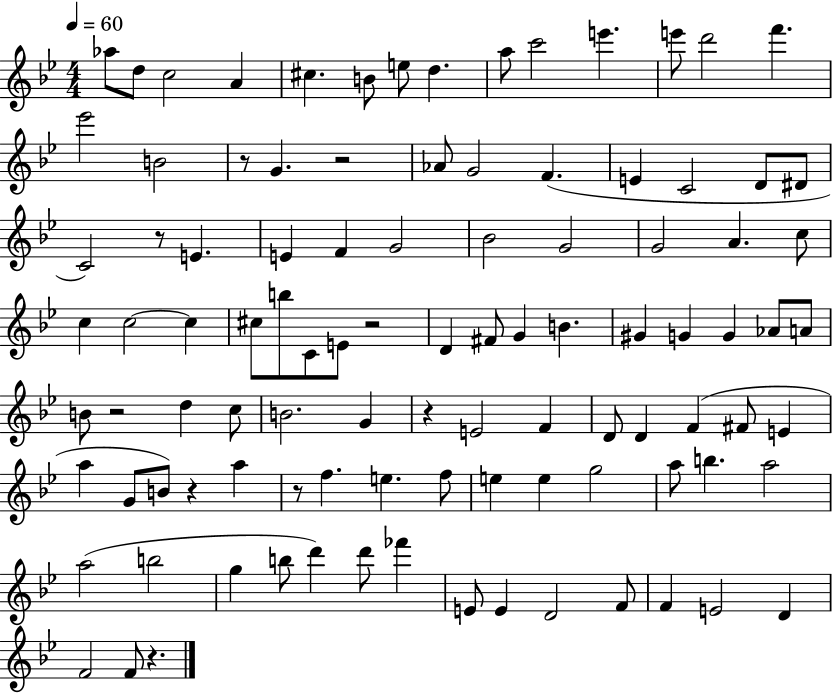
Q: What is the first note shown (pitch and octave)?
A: Ab5